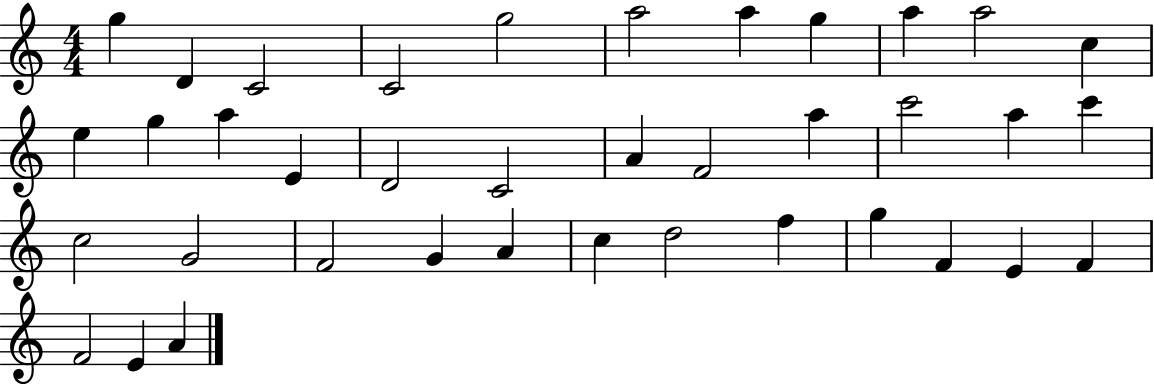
G5/q D4/q C4/h C4/h G5/h A5/h A5/q G5/q A5/q A5/h C5/q E5/q G5/q A5/q E4/q D4/h C4/h A4/q F4/h A5/q C6/h A5/q C6/q C5/h G4/h F4/h G4/q A4/q C5/q D5/h F5/q G5/q F4/q E4/q F4/q F4/h E4/q A4/q